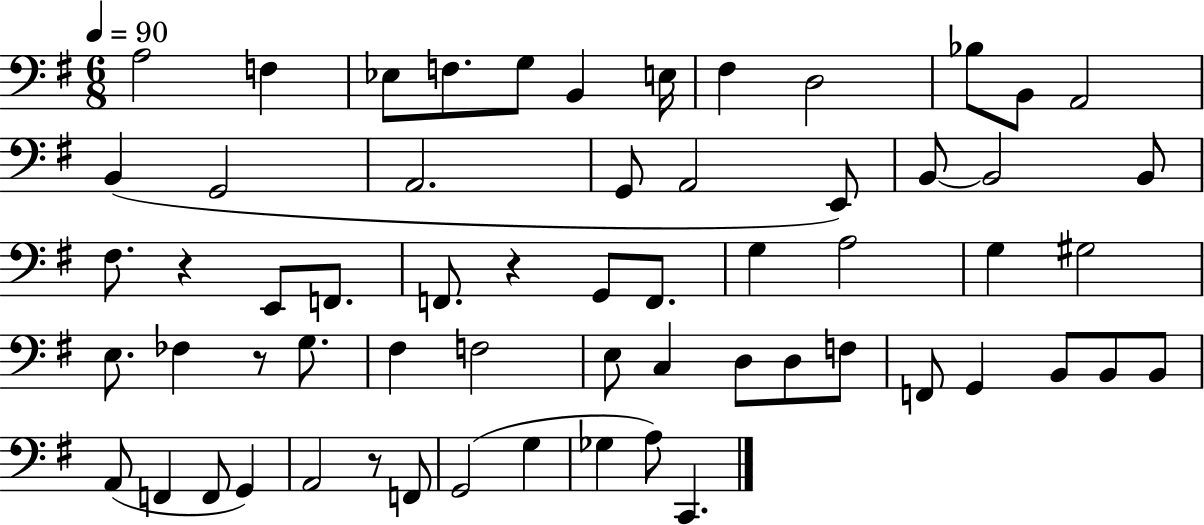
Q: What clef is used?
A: bass